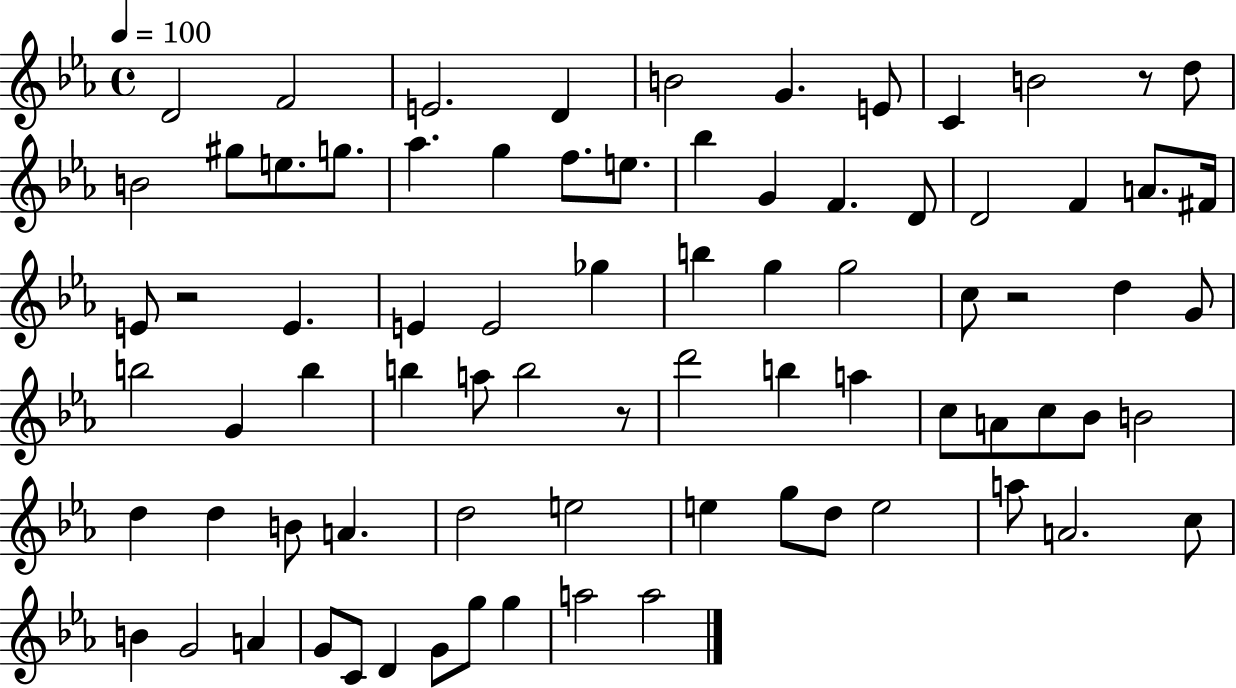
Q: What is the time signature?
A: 4/4